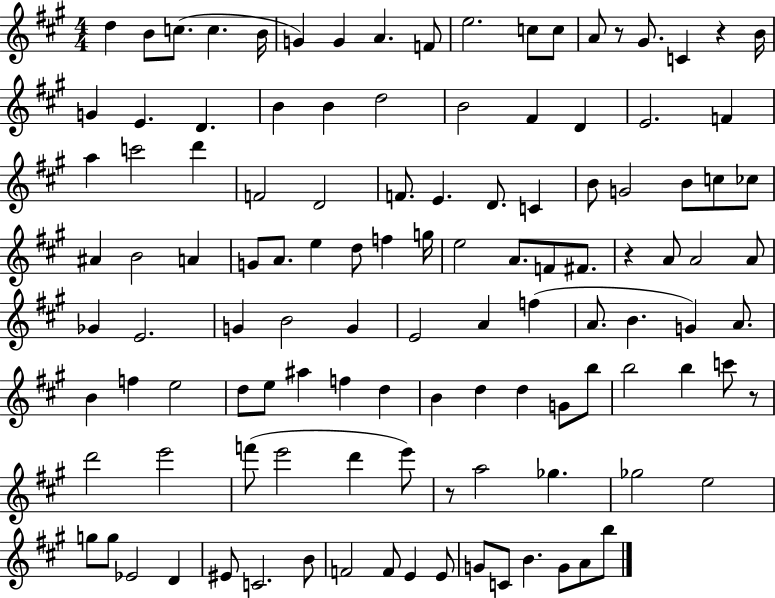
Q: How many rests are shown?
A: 5